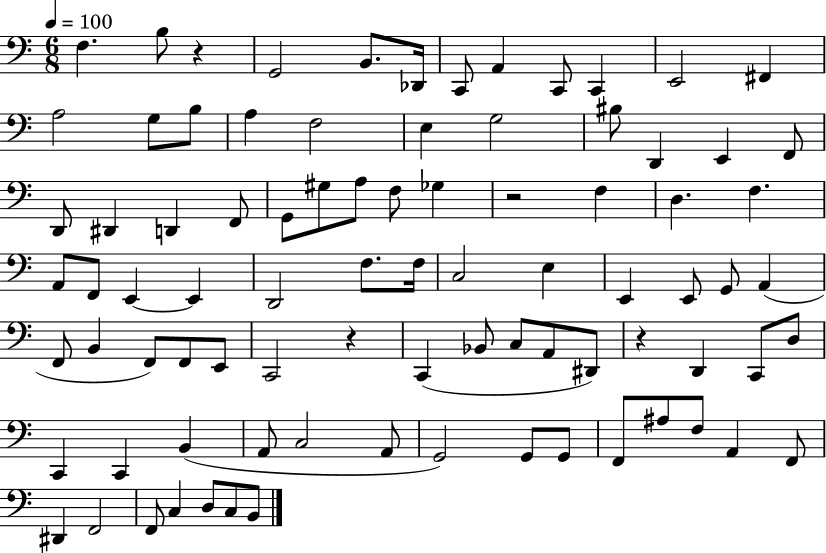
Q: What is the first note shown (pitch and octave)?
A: F3